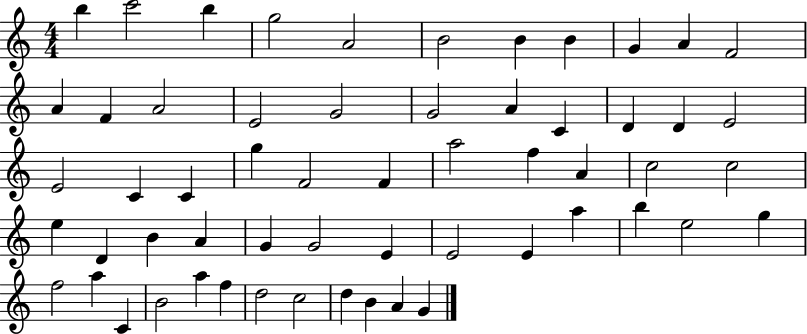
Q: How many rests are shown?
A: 0